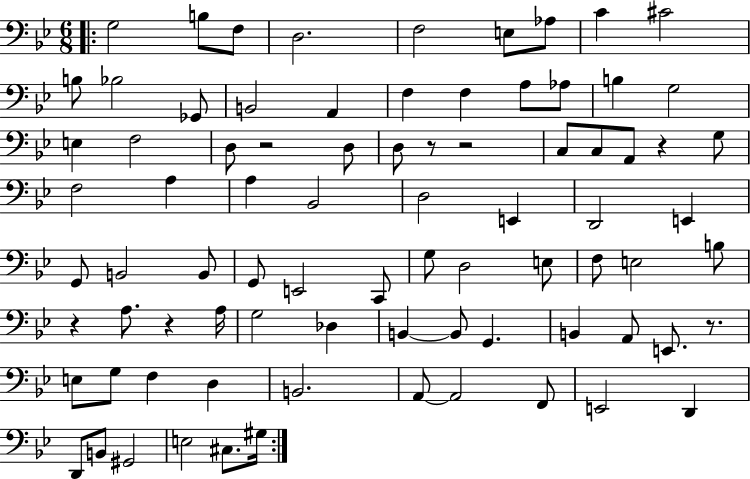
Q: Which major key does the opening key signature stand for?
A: Bb major